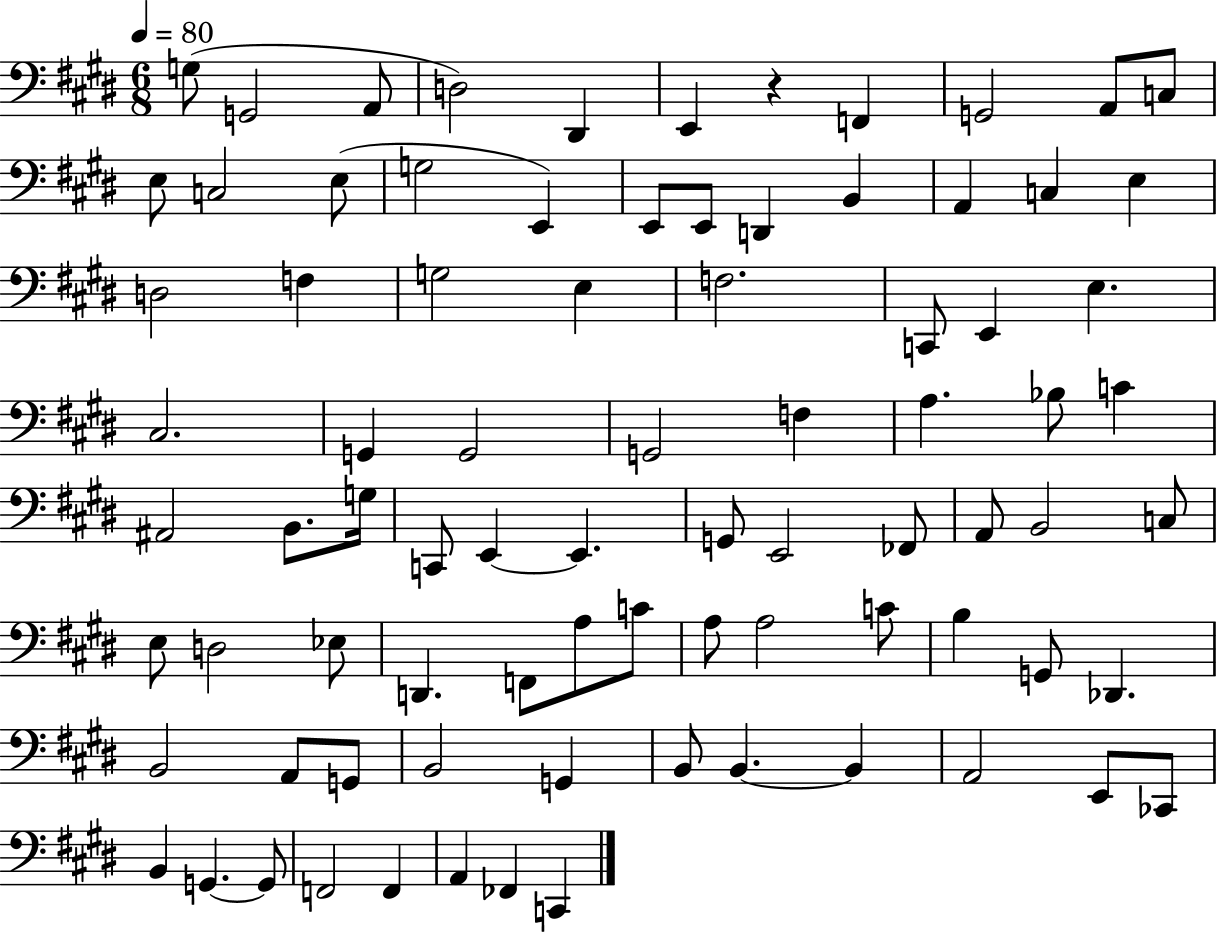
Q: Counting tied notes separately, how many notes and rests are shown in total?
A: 83